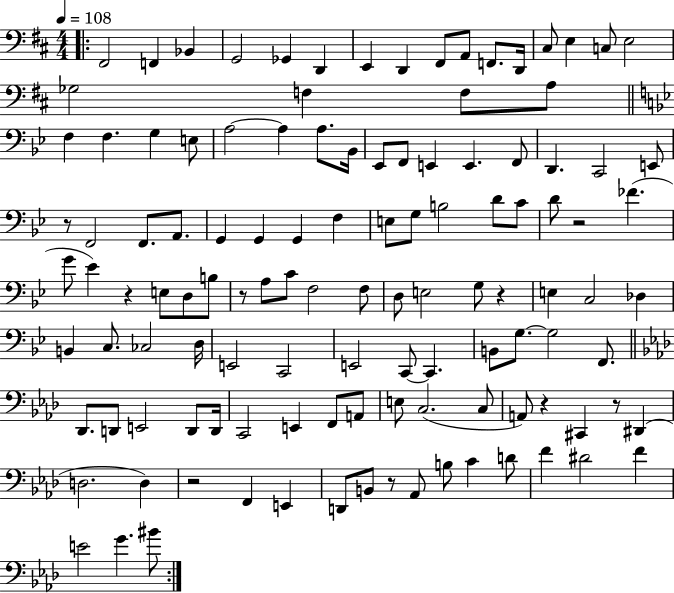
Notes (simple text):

F#2/h F2/q Bb2/q G2/h Gb2/q D2/q E2/q D2/q F#2/e A2/e F2/e. D2/s C#3/e E3/q C3/e E3/h Gb3/h F3/q F3/e A3/e F3/q F3/q. G3/q E3/e A3/h A3/q A3/e. Bb2/s Eb2/e F2/e E2/q E2/q. F2/e D2/q. C2/h E2/e R/e F2/h F2/e. A2/e. G2/q G2/q G2/q F3/q E3/e G3/e B3/h D4/e C4/e D4/e R/h Fb4/q. G4/e Eb4/q R/q E3/e D3/e B3/e R/e A3/e C4/e F3/h F3/e D3/e E3/h G3/e R/q E3/q C3/h Db3/q B2/q C3/e. Cb3/h D3/s E2/h C2/h E2/h C2/e C2/q. B2/e G3/e. G3/h F2/e. Db2/e. D2/e E2/h D2/e D2/s C2/h E2/q F2/e A2/e E3/e C3/h. C3/e A2/e R/q C#2/q R/e D#2/q D3/h. D3/q R/h F2/q E2/q D2/e B2/e R/e Ab2/e B3/e C4/q D4/e F4/q D#4/h F4/q E4/h G4/q. B#4/e